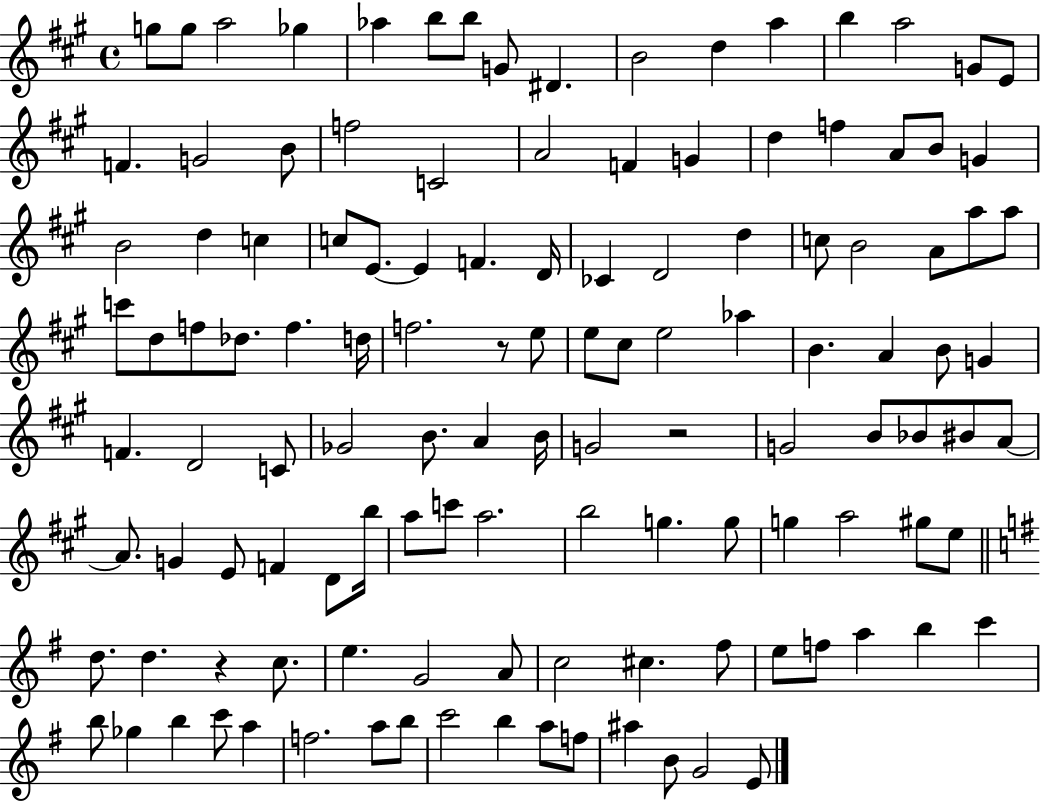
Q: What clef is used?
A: treble